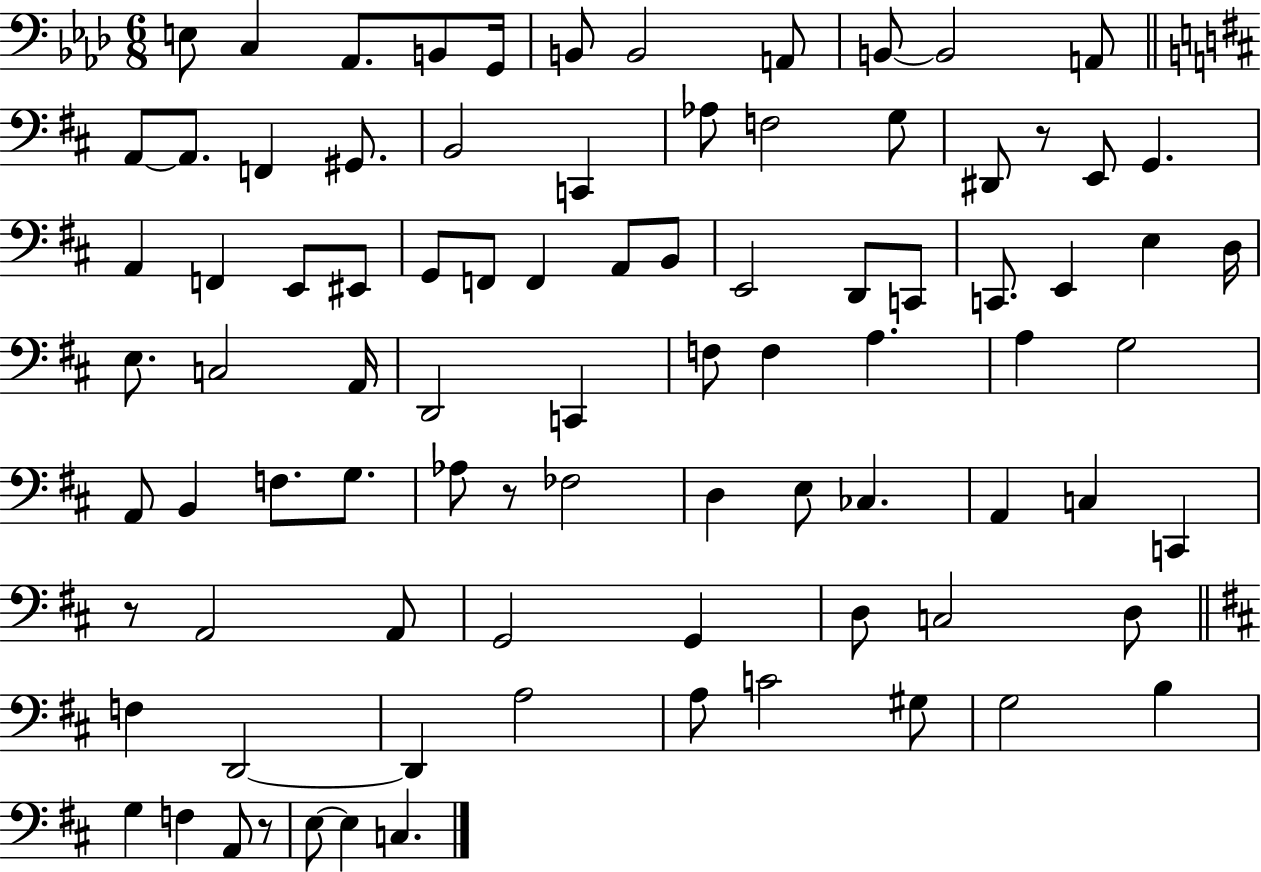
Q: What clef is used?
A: bass